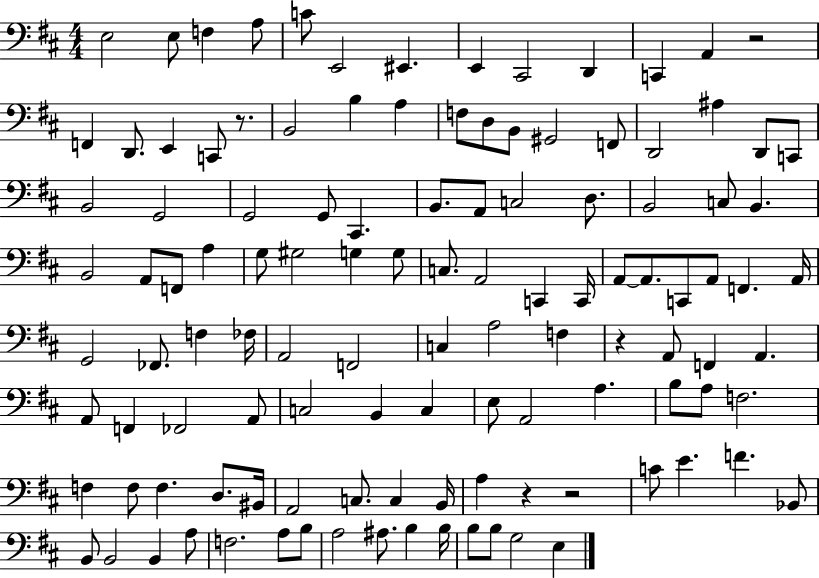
E3/h E3/e F3/q A3/e C4/e E2/h E#2/q. E2/q C#2/h D2/q C2/q A2/q R/h F2/q D2/e. E2/q C2/e R/e. B2/h B3/q A3/q F3/e D3/e B2/e G#2/h F2/e D2/h A#3/q D2/e C2/e B2/h G2/h G2/h G2/e C#2/q. B2/e. A2/e C3/h D3/e. B2/h C3/e B2/q. B2/h A2/e F2/e A3/q G3/e G#3/h G3/q G3/e C3/e. A2/h C2/q C2/s A2/e A2/e. C2/e A2/e F2/q. A2/s G2/h Fb2/e. F3/q Fb3/s A2/h F2/h C3/q A3/h F3/q R/q A2/e F2/q A2/q. A2/e F2/q Fb2/h A2/e C3/h B2/q C3/q E3/e A2/h A3/q. B3/e A3/e F3/h. F3/q F3/e F3/q. D3/e. B#2/s A2/h C3/e. C3/q B2/s A3/q R/q R/h C4/e E4/q. F4/q. Bb2/e B2/e B2/h B2/q A3/e F3/h. A3/e B3/e A3/h A#3/e. B3/q B3/s B3/e B3/e G3/h E3/q